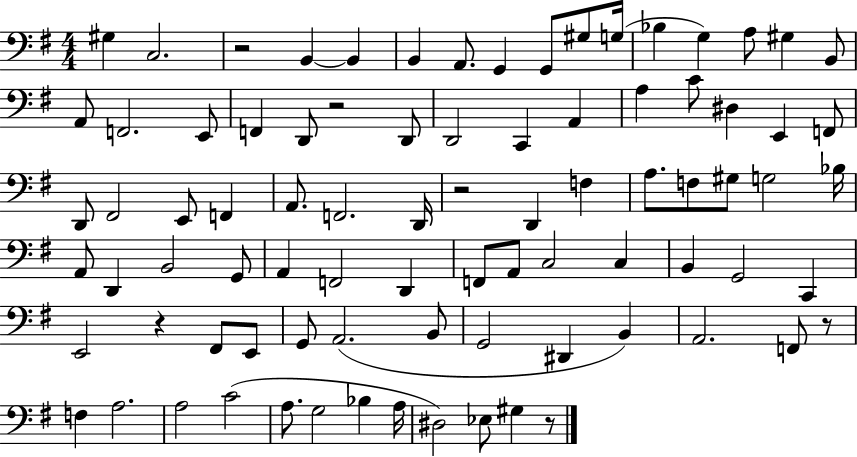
{
  \clef bass
  \numericTimeSignature
  \time 4/4
  \key g \major
  gis4 c2. | r2 b,4~ b,4 | b,4 a,8. g,4 g,8 gis8 g16( | bes4 g4) a8 gis4 b,8 | \break a,8 f,2. e,8 | f,4 d,8 r2 d,8 | d,2 c,4 a,4 | a4 c'8 dis4 e,4 f,8 | \break d,8 fis,2 e,8 f,4 | a,8. f,2. d,16 | r2 d,4 f4 | a8. f8 gis8 g2 bes16 | \break a,8 d,4 b,2 g,8 | a,4 f,2 d,4 | f,8 a,8 c2 c4 | b,4 g,2 c,4 | \break e,2 r4 fis,8 e,8 | g,8 a,2.( b,8 | g,2 dis,4 b,4) | a,2. f,8 r8 | \break f4 a2. | a2 c'2( | a8. g2 bes4 a16 | dis2) ees8 gis4 r8 | \break \bar "|."
}